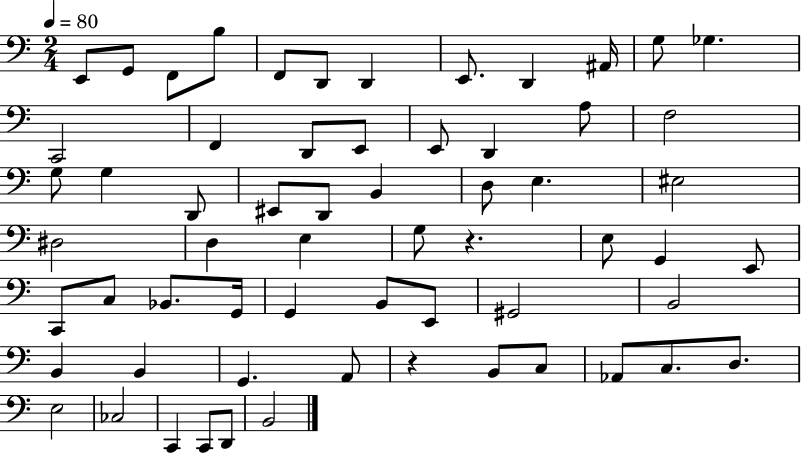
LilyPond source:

{
  \clef bass
  \numericTimeSignature
  \time 2/4
  \key c \major
  \tempo 4 = 80
  e,8 g,8 f,8 b8 | f,8 d,8 d,4 | e,8. d,4 ais,16 | g8 ges4. | \break c,2 | f,4 d,8 e,8 | e,8 d,4 a8 | f2 | \break g8 g4 d,8 | eis,8 d,8 b,4 | d8 e4. | eis2 | \break dis2 | d4 e4 | g8 r4. | e8 g,4 e,8 | \break c,8 c8 bes,8. g,16 | g,4 b,8 e,8 | gis,2 | b,2 | \break b,4 b,4 | g,4. a,8 | r4 b,8 c8 | aes,8 c8. d8. | \break e2 | ces2 | c,4 c,8 d,8 | b,2 | \break \bar "|."
}